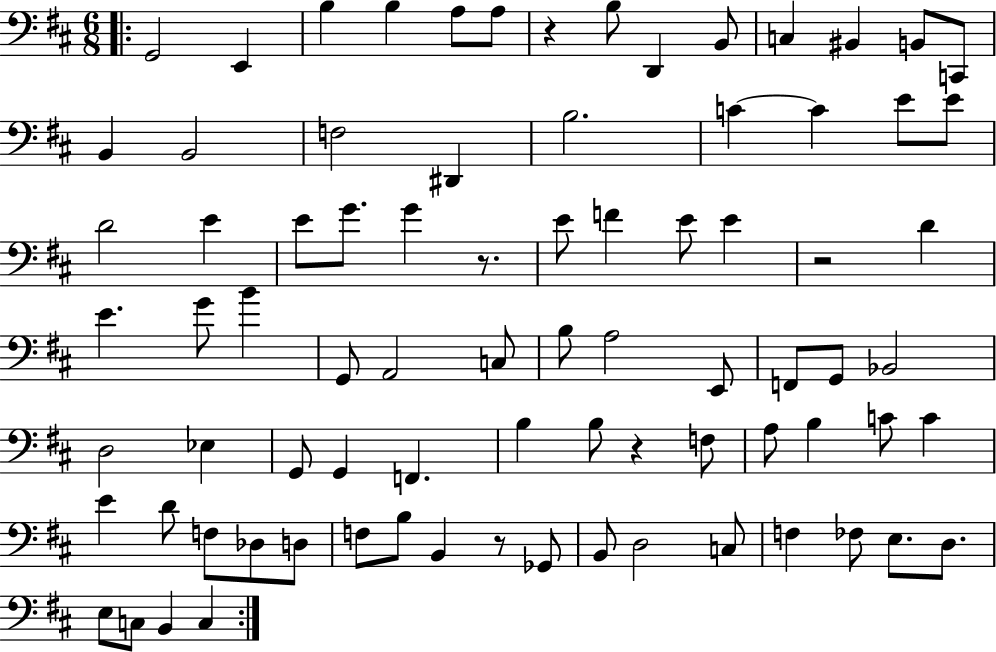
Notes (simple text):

G2/h E2/q B3/q B3/q A3/e A3/e R/q B3/e D2/q B2/e C3/q B#2/q B2/e C2/e B2/q B2/h F3/h D#2/q B3/h. C4/q C4/q E4/e E4/e D4/h E4/q E4/e G4/e. G4/q R/e. E4/e F4/q E4/e E4/q R/h D4/q E4/q. G4/e B4/q G2/e A2/h C3/e B3/e A3/h E2/e F2/e G2/e Bb2/h D3/h Eb3/q G2/e G2/q F2/q. B3/q B3/e R/q F3/e A3/e B3/q C4/e C4/q E4/q D4/e F3/e Db3/e D3/e F3/e B3/e B2/q R/e Gb2/e B2/e D3/h C3/e F3/q Fb3/e E3/e. D3/e. E3/e C3/e B2/q C3/q